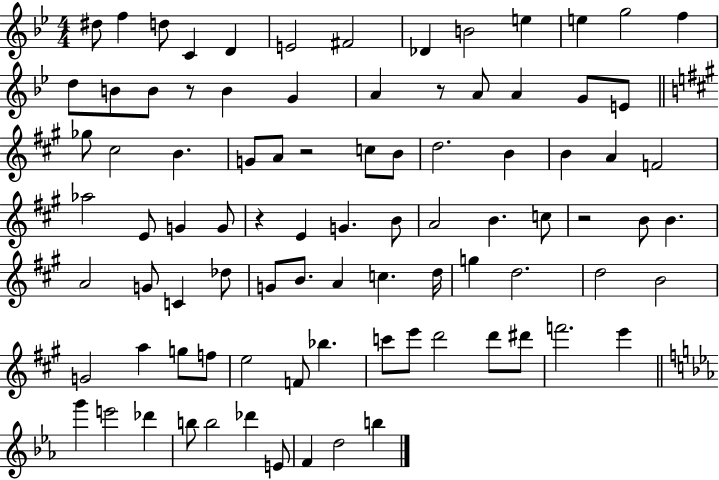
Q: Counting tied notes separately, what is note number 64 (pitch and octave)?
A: F5